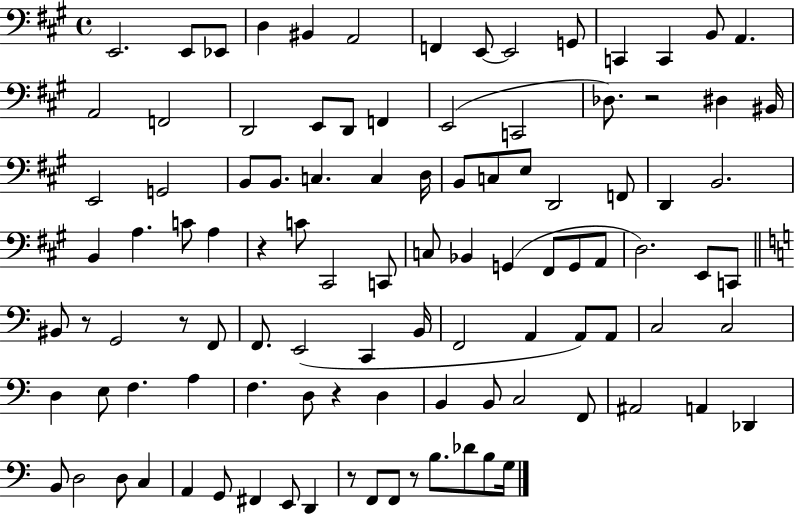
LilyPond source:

{
  \clef bass
  \time 4/4
  \defaultTimeSignature
  \key a \major
  e,2. e,8 ees,8 | d4 bis,4 a,2 | f,4 e,8~ e,2 g,8 | c,4 c,4 b,8 a,4. | \break a,2 f,2 | d,2 e,8 d,8 f,4 | e,2( c,2 | des8.) r2 dis4 bis,16 | \break e,2 g,2 | b,8 b,8. c4. c4 d16 | b,8 c8 e8 d,2 f,8 | d,4 b,2. | \break b,4 a4. c'8 a4 | r4 c'8 cis,2 c,8 | c8 bes,4 g,4( fis,8 g,8 a,8 | d2.) e,8 c,8 | \break \bar "||" \break \key c \major bis,8 r8 g,2 r8 f,8 | f,8. e,2( c,4 b,16 | f,2 a,4 a,8) a,8 | c2 c2 | \break d4 e8 f4. a4 | f4. d8 r4 d4 | b,4 b,8 c2 f,8 | ais,2 a,4 des,4 | \break b,8 d2 d8 c4 | a,4 g,8 fis,4 e,8 d,4 | r8 f,8 f,8 r8 b8. des'8 b8 g16 | \bar "|."
}